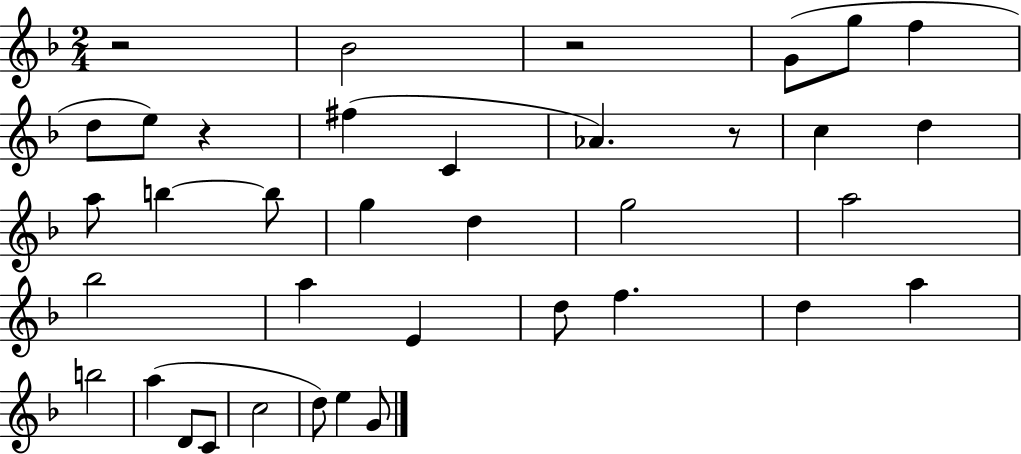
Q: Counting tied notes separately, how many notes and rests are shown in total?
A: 37